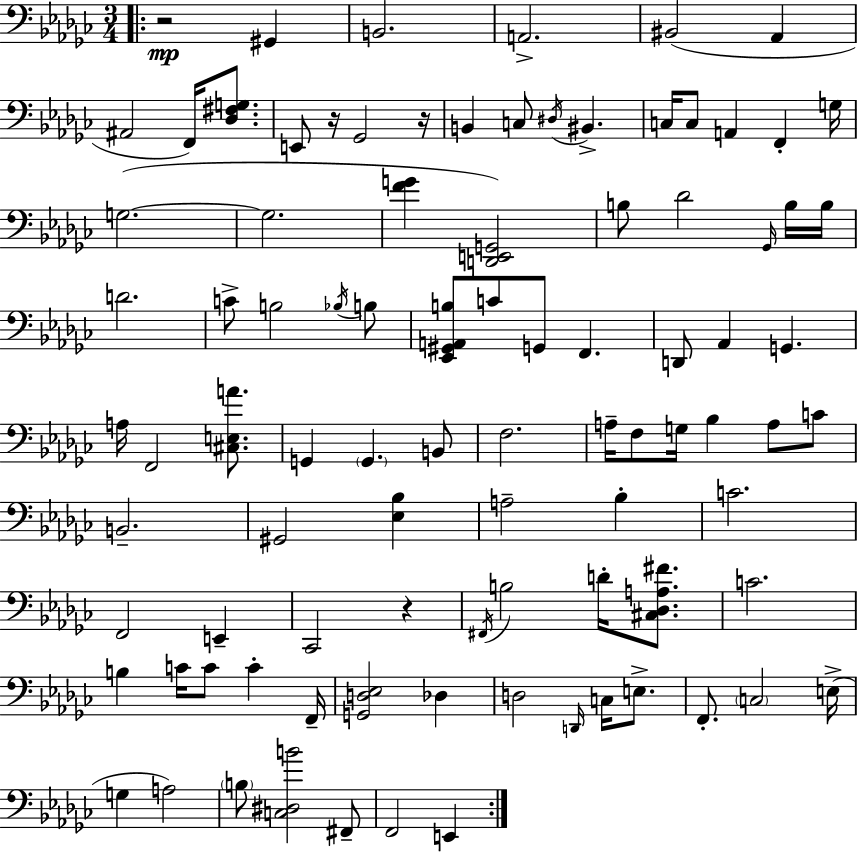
{
  \clef bass
  \numericTimeSignature
  \time 3/4
  \key ees \minor
  \repeat volta 2 { \bar ".|:" r2\mp gis,4 | b,2. | a,2.-> | bis,2( aes,4 | \break ais,2 f,16) <des fis g>8. | e,8 r16 ges,2 r16 | b,4 c8 \acciaccatura { dis16 } bis,4.-> | c16 c8 a,4 f,4-. g16 | \break g2.~( | g2. | <f' g'>4 <d, e, g,>2) | b8 des'2 \grace { ges,16 } b16 b16 | \break d'2. | c'8-> b2 \acciaccatura { bes16 } b8 | <ees, gis, a, b>8 c'8 g,8 f,4. | d,8 aes,4 g,4. | \break a16 f,2 <cis e a'>8. | g,4 \parenthesize g,4. b,8 | f2. | a16-- f8 g16 bes4 a8 c'8 | \break b,2.-- | gis,2 <ees bes>4 | a2-- bes4-. | c'2. | \break f,2 e,4-- | ces,2 r4 | \acciaccatura { fis,16 } b2 d'16-. <cis des a fis'>8. | c'2. | \break b4 c'16 c'8 c'4-. f,16-- | <g, d ees>2 des4 | d2 \grace { d,16 } c16 e8.-> | f,8.-. \parenthesize c2 e16->( | \break g4 a2) | \parenthesize b8 <c dis b'>2 fis,8-- | f,2 e,4 | }
}